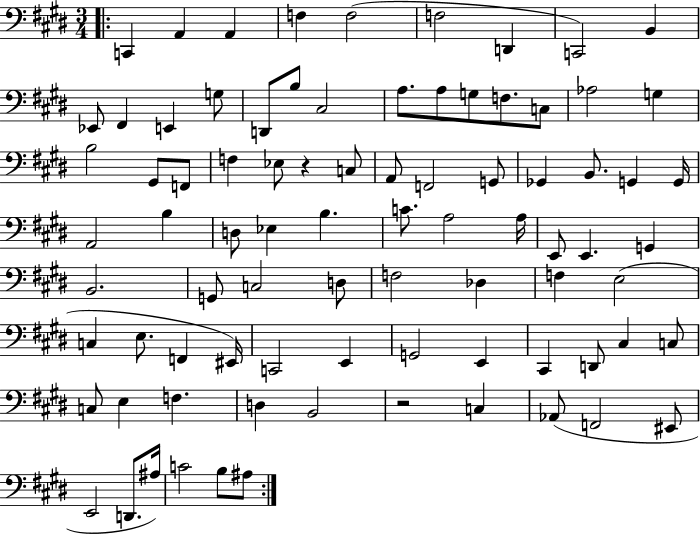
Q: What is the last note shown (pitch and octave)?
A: A#3